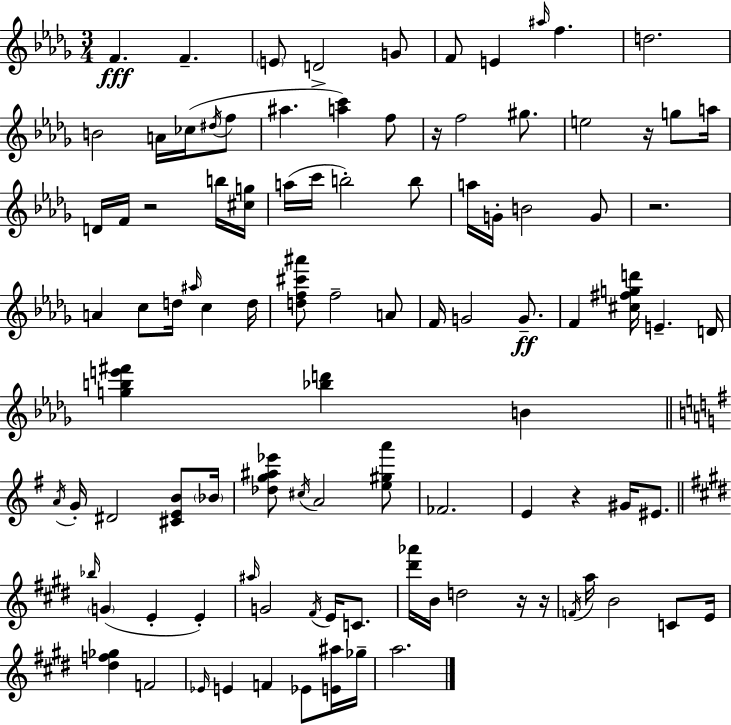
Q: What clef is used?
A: treble